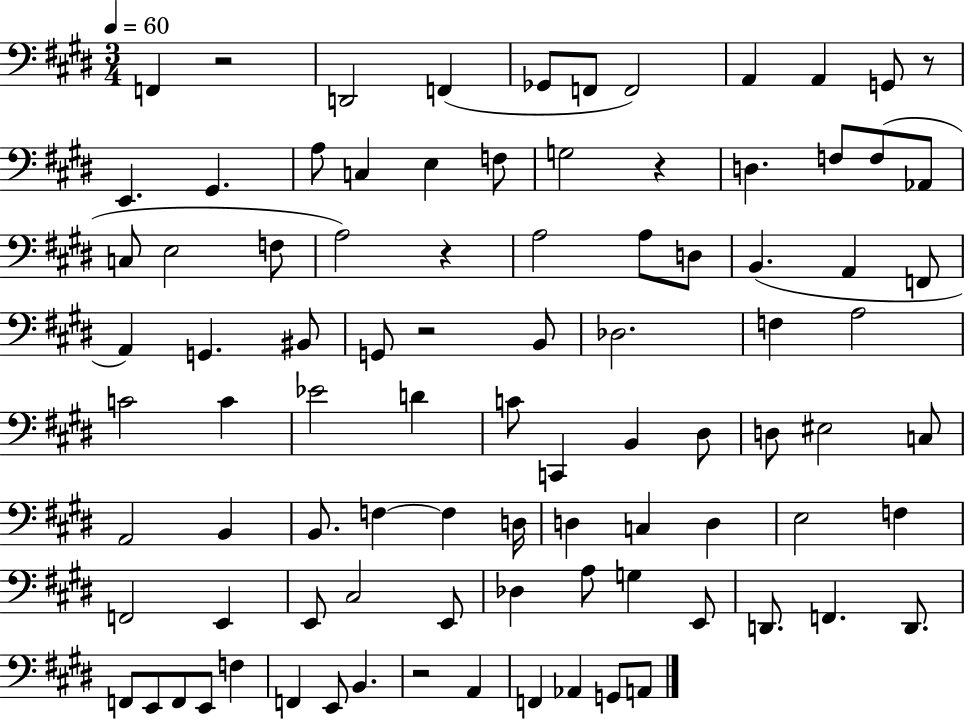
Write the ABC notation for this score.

X:1
T:
M:3/4
L:1/8
Q:1/4=60
K:E clef=bass
=F,,2 z4 | =D,,4 (=F,,2 | _G,, =F,, =F,,4) | A,,2 A,,2 =G,, z |
E,,3 G,,3 | A, =C,2 E,2 =F, | =G,4 z2 | =D,3 =F, (=F, _A,, |
=C, E,4 =F, | A,4) z2 | A,4 A, =D, | (B,,3 A,,2 =F,, |
A,,2) =G,,3 ^B,, | =G,, z4 B,, | _D,6 | =F,2 A,4 |
=C4 =C2 | _E4 =D2 | =C =C,,2 B,,2 D, | =D, ^E,4 =C, |
A,,4 B,,2 | B,,3/2 =F,2- =F,2 =D,/2 | =D,2 =C,2 =D,2 | E,4 =F,2 |
=F,,4 E,,2 | E,, C,4 E,, | _D,2 A, =G,2 E,, | =D,,3/2 =F,,3 =D,,3/2 |
=F,, E,, =F,, E,, =F,2 | =F,,2 E,, B,,3 | z4 A,,2 | =F,,2 _A,,2 =G,, =A,, |]